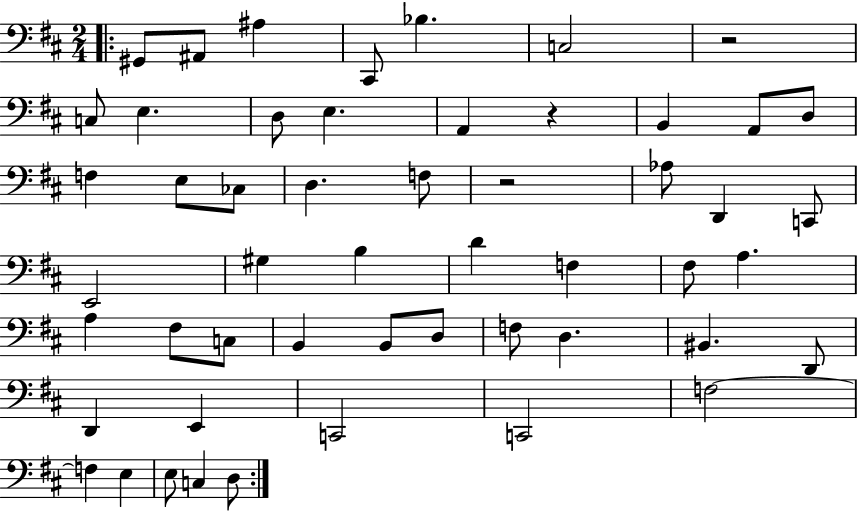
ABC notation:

X:1
T:
M:2/4
L:1/8
K:D clef=bass
|: ^G,, ^A,, ^A,2 | C,, _B,3 | =C,4 | z4 |
=C, E,3 | D, E,3 | A,,2 z2 | B,,2 A,, D, |
=F,2 E, _C, | D,3 =F, | z4 | _A, D,,2 =C,, |
E,,4 | ^G,2 B,2 | D2 =F,2 | F, A,3 |
A,2 F, =C, | B,,2 B,, D, | =F, D,3 | ^B,,3 D,, |
D,,2 E,,2 | =C,,4 | =C,,4 | =F,4- |
=F,2 E,2 | E, =C,2 D, :|